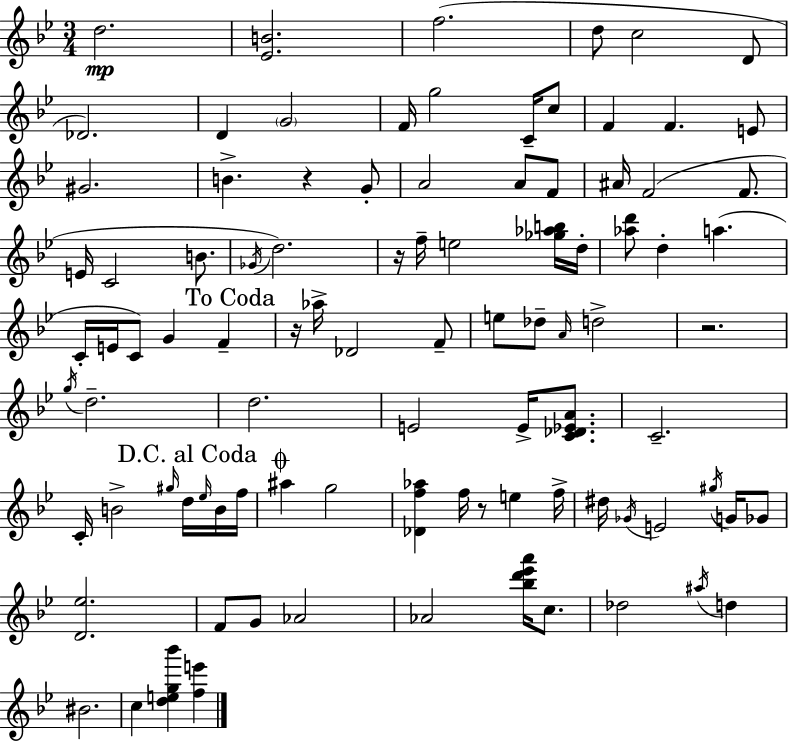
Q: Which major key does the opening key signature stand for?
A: Bb major